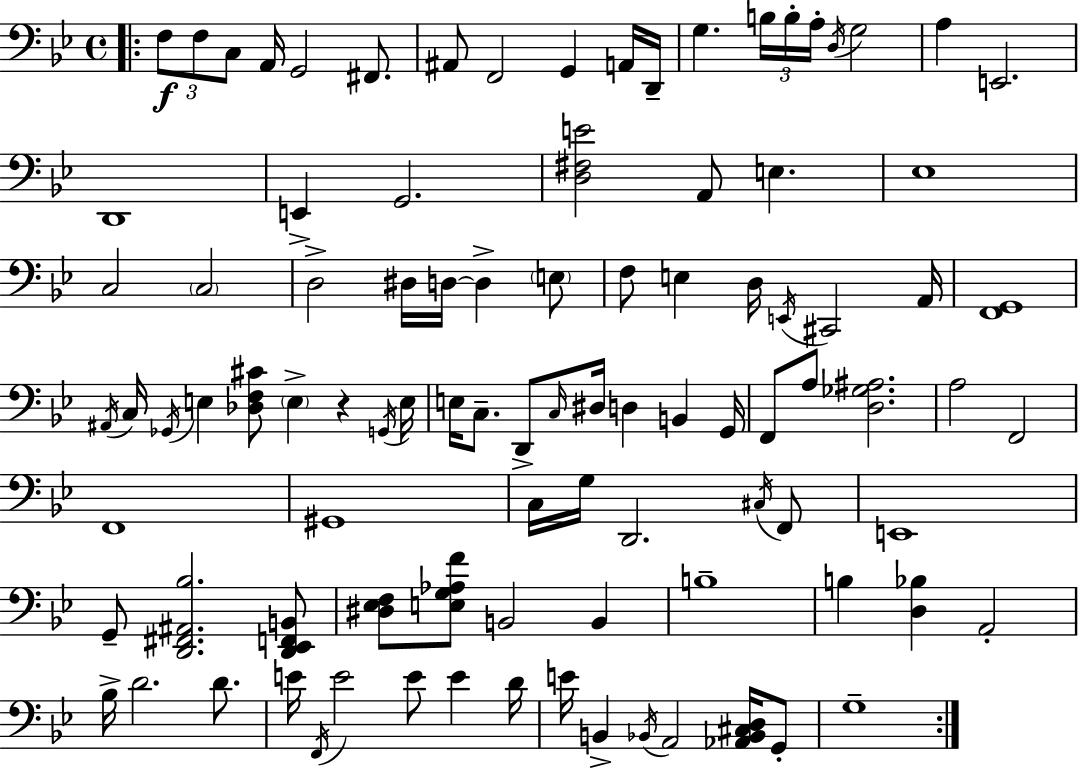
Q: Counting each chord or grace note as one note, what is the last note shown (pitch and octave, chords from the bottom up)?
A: G3